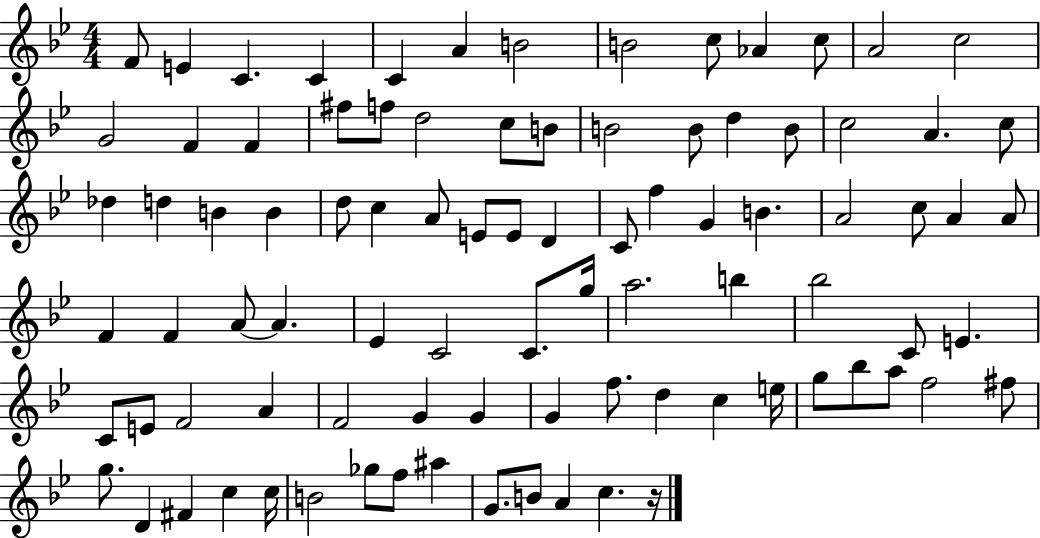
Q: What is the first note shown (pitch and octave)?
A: F4